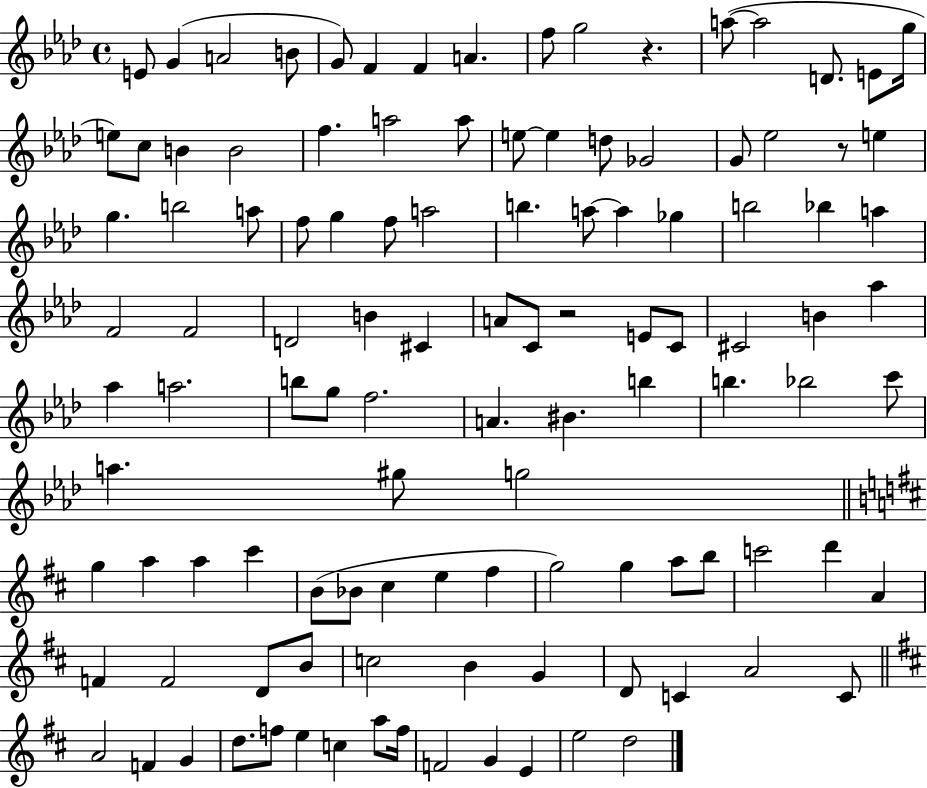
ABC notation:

X:1
T:
M:C
L:1/8
K:Ab
=E (G2 =A4 =B | G) F2 F2 =A3 | f g4 z3 | (=a- =a4 =D3/2 =E g/2 |
=e) c =B2 =B4 | f3 =a4 =a | =e- =e2 =d _G4 | G e4 z =e2 |
g3 =b4 =a | f g2 f =a4 | =b3 =a- =a2 _g2 | =b4 _b2 =a2 |
F4 F4 | =D4 =B2 ^C2 | =A C z4 =E C | ^C4 =B2 a2 |
a2 =a6 | =b g f6 | =A3 ^B3 =b2 | =b3 _b4 c' |
=a3 ^g =g4 ||
K:Bm
g2 a2 a2 c'2 | (B _B c2 e2 f2 | g4) g2 a b | =c'4 d'2 A2 |
=F2 =F4 D B | =c4 B2 G2 | D =C2 A4 =C ||
K:D
A4 =F2 G2 | d3/2 =f e2 =c2 a =f/2 | =F4 G2 E2 | e4 d4 |]